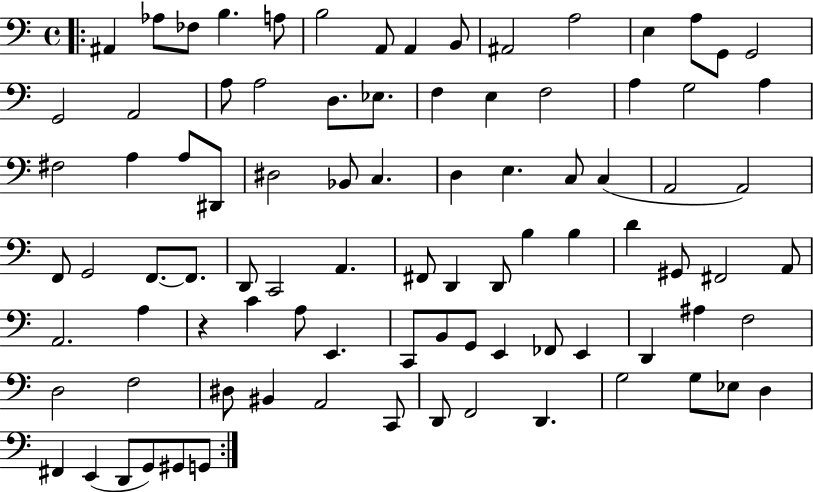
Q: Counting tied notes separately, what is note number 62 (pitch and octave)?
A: C2